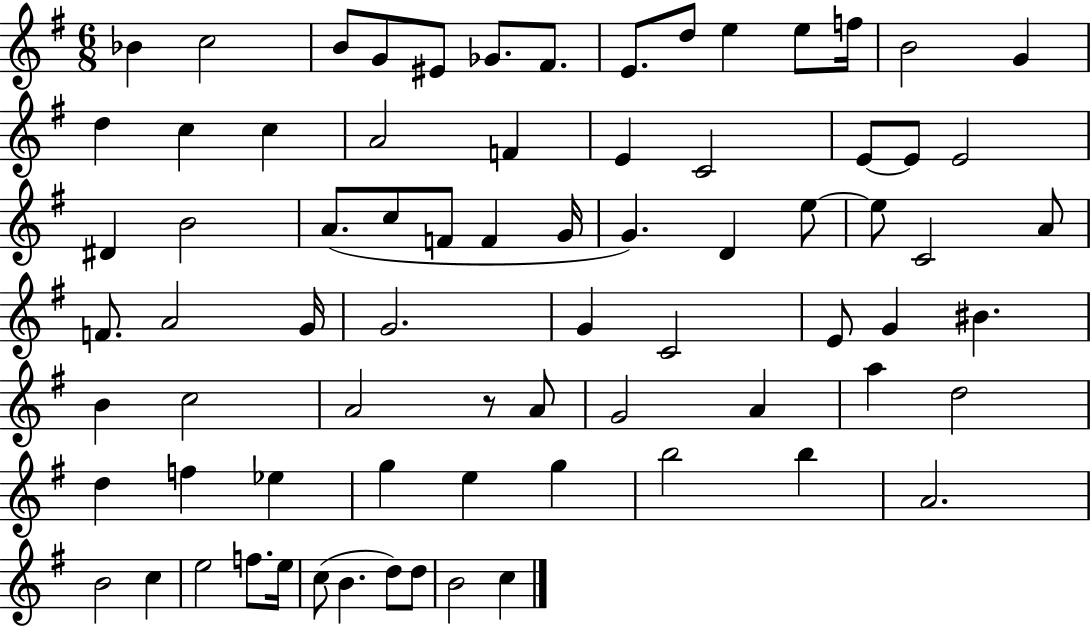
Bb4/q C5/h B4/e G4/e E#4/e Gb4/e. F#4/e. E4/e. D5/e E5/q E5/e F5/s B4/h G4/q D5/q C5/q C5/q A4/h F4/q E4/q C4/h E4/e E4/e E4/h D#4/q B4/h A4/e. C5/e F4/e F4/q G4/s G4/q. D4/q E5/e E5/e C4/h A4/e F4/e. A4/h G4/s G4/h. G4/q C4/h E4/e G4/q B#4/q. B4/q C5/h A4/h R/e A4/e G4/h A4/q A5/q D5/h D5/q F5/q Eb5/q G5/q E5/q G5/q B5/h B5/q A4/h. B4/h C5/q E5/h F5/e. E5/s C5/e B4/q. D5/e D5/e B4/h C5/q